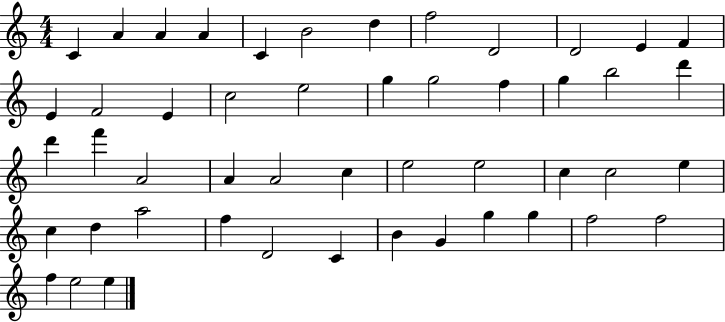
C4/q A4/q A4/q A4/q C4/q B4/h D5/q F5/h D4/h D4/h E4/q F4/q E4/q F4/h E4/q C5/h E5/h G5/q G5/h F5/q G5/q B5/h D6/q D6/q F6/q A4/h A4/q A4/h C5/q E5/h E5/h C5/q C5/h E5/q C5/q D5/q A5/h F5/q D4/h C4/q B4/q G4/q G5/q G5/q F5/h F5/h F5/q E5/h E5/q